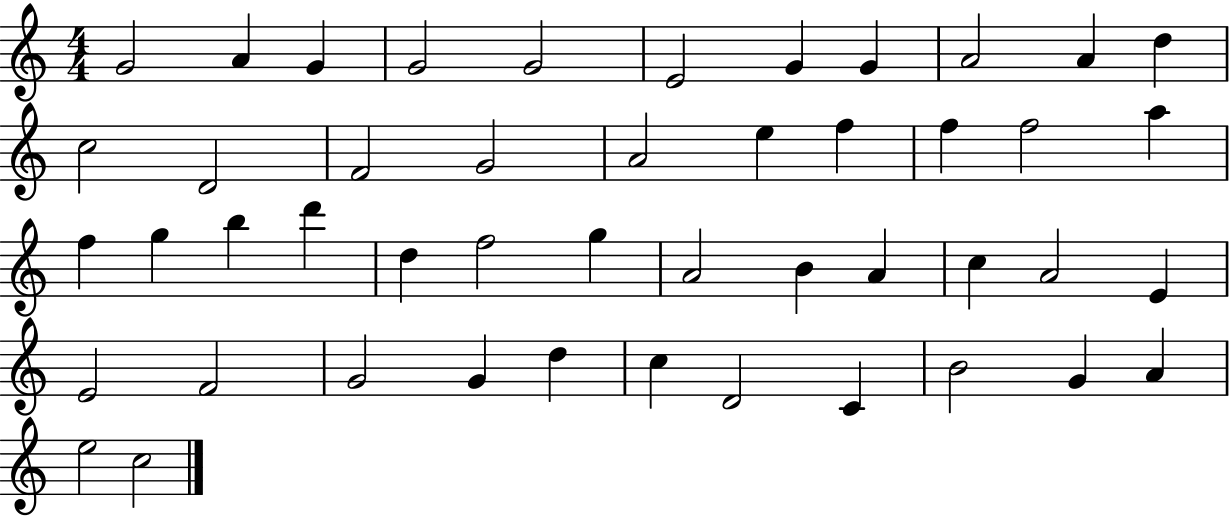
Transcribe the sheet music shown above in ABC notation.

X:1
T:
M:4/4
L:1/8
K:C
G4 A2 G2 | G4 G4 | E4 G2 G2 | A4 A2 d2 |
c4 D4 | F4 G4 | A4 e2 f2 | f2 f4 a2 |
f2 g2 b2 d'2 | d2 f4 g2 | A4 B2 A2 | c2 A4 E2 |
E4 F4 | G4 G2 d2 | c2 D4 C2 | B4 G2 A2 |
e4 c4 |]